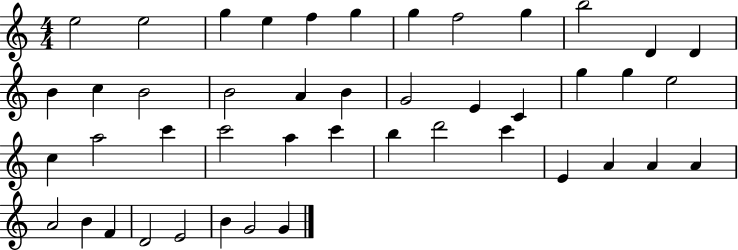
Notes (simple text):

E5/h E5/h G5/q E5/q F5/q G5/q G5/q F5/h G5/q B5/h D4/q D4/q B4/q C5/q B4/h B4/h A4/q B4/q G4/h E4/q C4/q G5/q G5/q E5/h C5/q A5/h C6/q C6/h A5/q C6/q B5/q D6/h C6/q E4/q A4/q A4/q A4/q A4/h B4/q F4/q D4/h E4/h B4/q G4/h G4/q